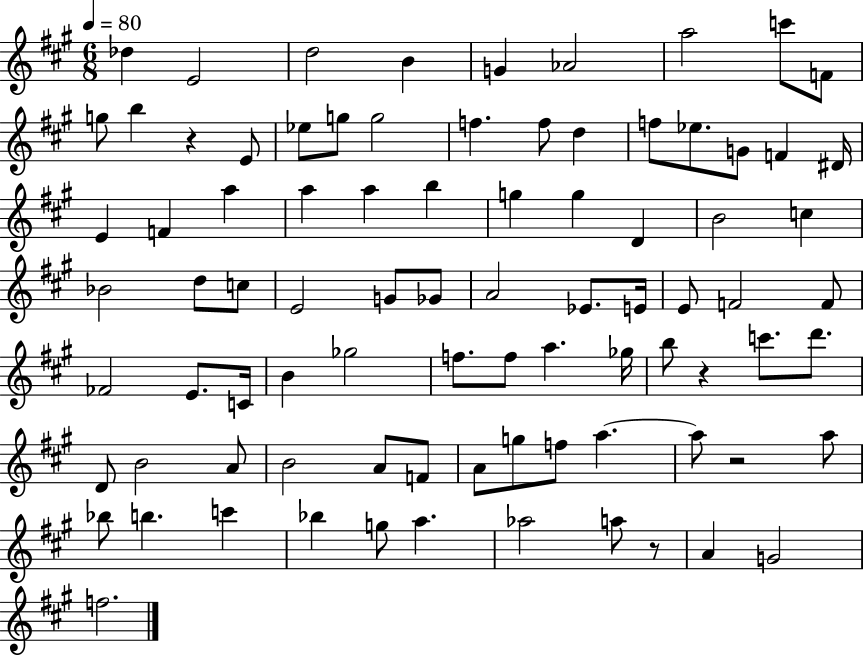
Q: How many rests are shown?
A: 4